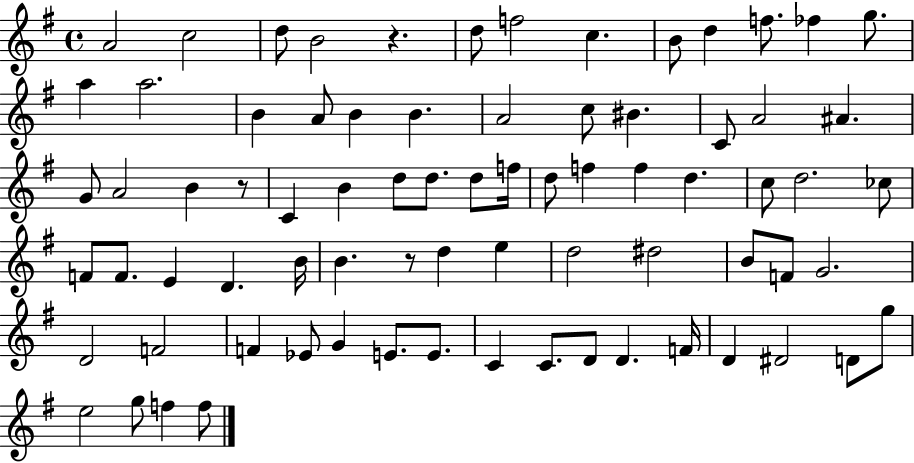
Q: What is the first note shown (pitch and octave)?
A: A4